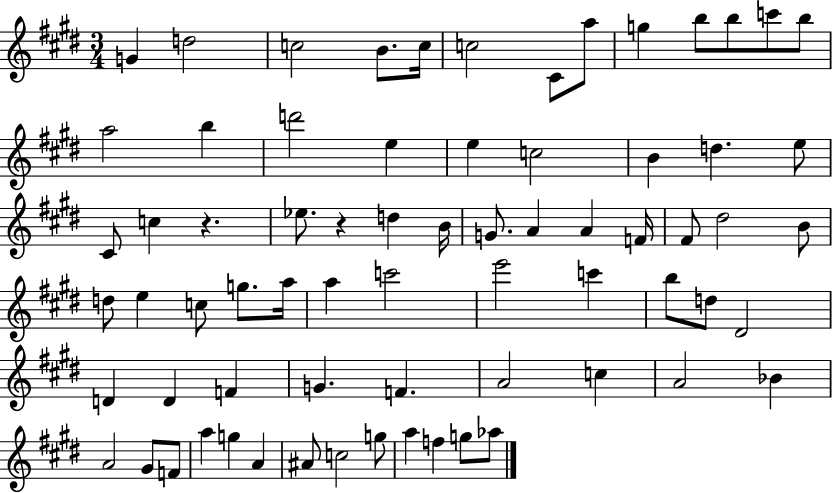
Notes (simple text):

G4/q D5/h C5/h B4/e. C5/s C5/h C#4/e A5/e G5/q B5/e B5/e C6/e B5/e A5/h B5/q D6/h E5/q E5/q C5/h B4/q D5/q. E5/e C#4/e C5/q R/q. Eb5/e. R/q D5/q B4/s G4/e. A4/q A4/q F4/s F#4/e D#5/h B4/e D5/e E5/q C5/e G5/e. A5/s A5/q C6/h E6/h C6/q B5/e D5/e D#4/h D4/q D4/q F4/q G4/q. F4/q. A4/h C5/q A4/h Bb4/q A4/h G#4/e F4/e A5/q G5/q A4/q A#4/e C5/h G5/e A5/q F5/q G5/e Ab5/e